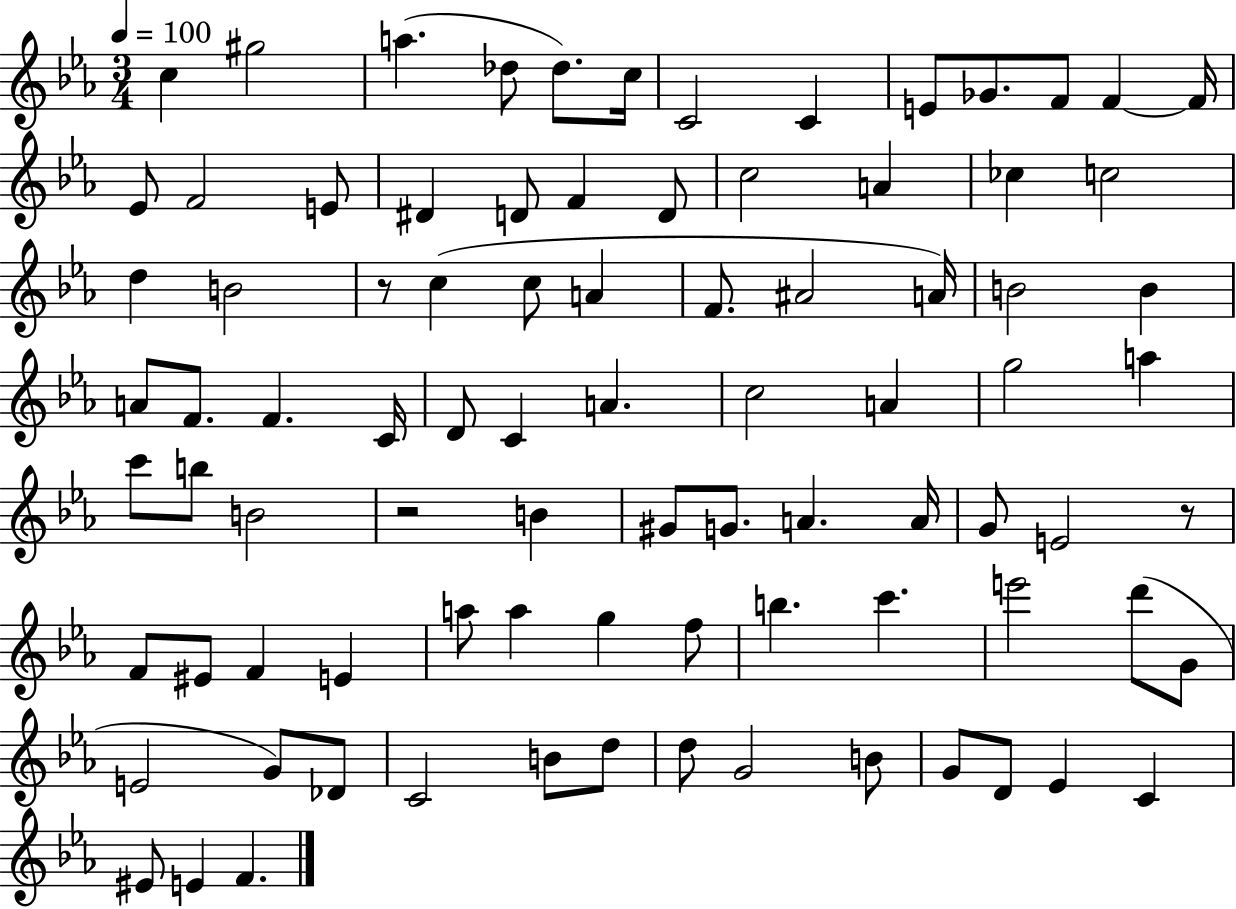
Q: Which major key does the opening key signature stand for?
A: Eb major